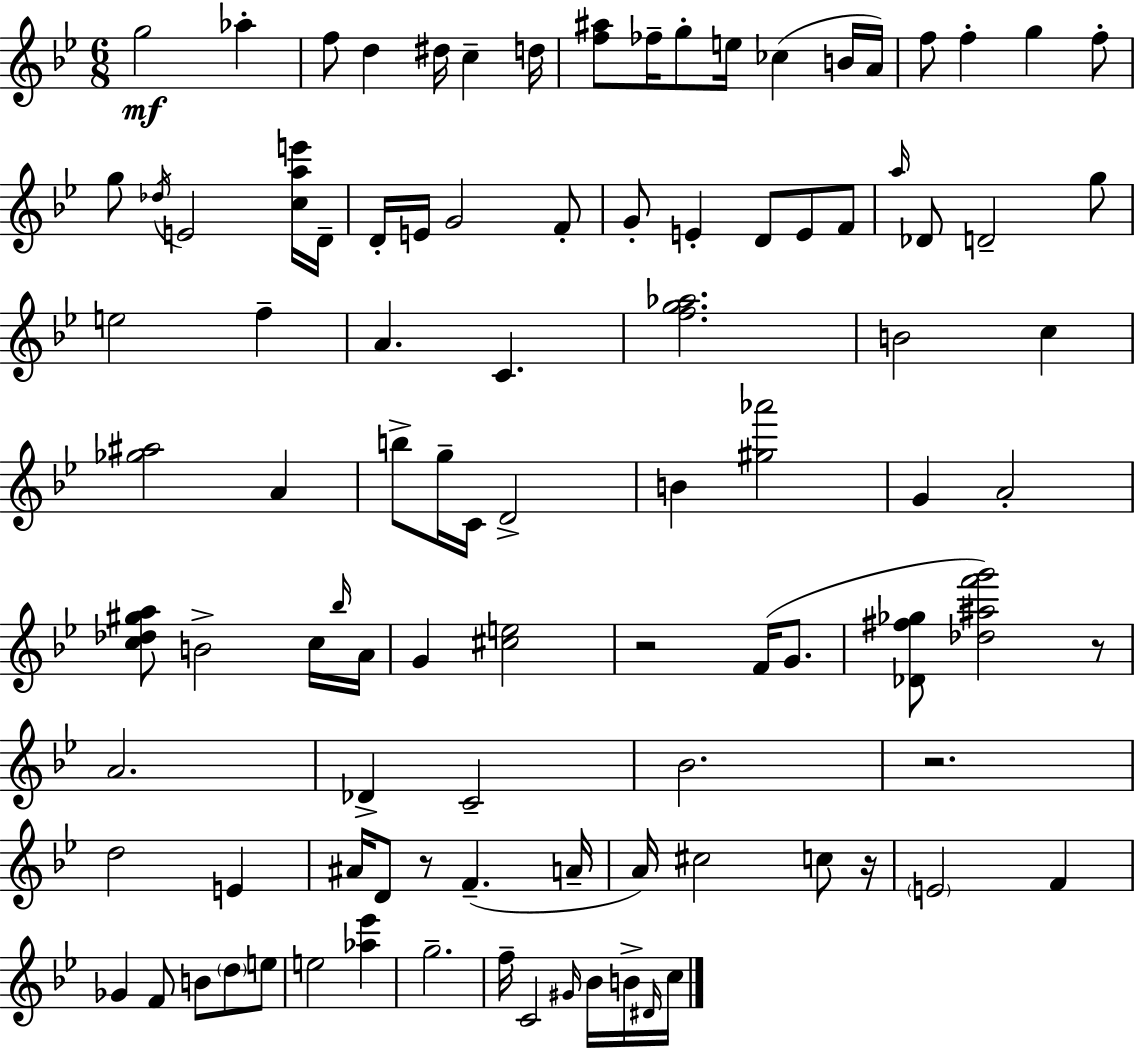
{
  \clef treble
  \numericTimeSignature
  \time 6/8
  \key g \minor
  g''2\mf aes''4-. | f''8 d''4 dis''16 c''4-- d''16 | <f'' ais''>8 fes''16-- g''8-. e''16 ces''4( b'16 a'16) | f''8 f''4-. g''4 f''8-. | \break g''8 \acciaccatura { des''16 } e'2 <c'' a'' e'''>16 d'16-- | d'16-. e'16 g'2 f'8-. | g'8-. e'4-. d'8 e'8 f'8 | \grace { a''16 } des'8 d'2-- g''8 | \break e''2 f''4-- | a'4. c'4. | <f'' g'' aes''>2. | b'2 c''4 | \break <ges'' ais''>2 a'4 | b''8-> g''16-- c'16 d'2-> | b'4 <gis'' aes'''>2 | g'4 a'2-. | \break <c'' des'' gis'' a''>8 b'2-> c''16 \grace { bes''16 } a'16 | g'4 <cis'' e''>2 | r2 f'16( g'8. | <des' fis'' ges''>8 <des'' ais'' f''' g'''>2) r8 | \break a'2. | des'4-> c'2-- | bes'2. | r2. | \break d''2 e'4 | ais'16 d'8 r8 f'4.--( a'16-- | a'16) cis''2 c''8 r16 | \parenthesize e'2 f'4 | \break ges'4 f'8 b'8 \parenthesize d''8 e''8 | e''2 <aes'' ees'''>4 | g''2.-- | f''16-- c'2 \grace { gis'16 } bes'16 b'16-> \grace { dis'16 } c''16 | \break \bar "|."
}